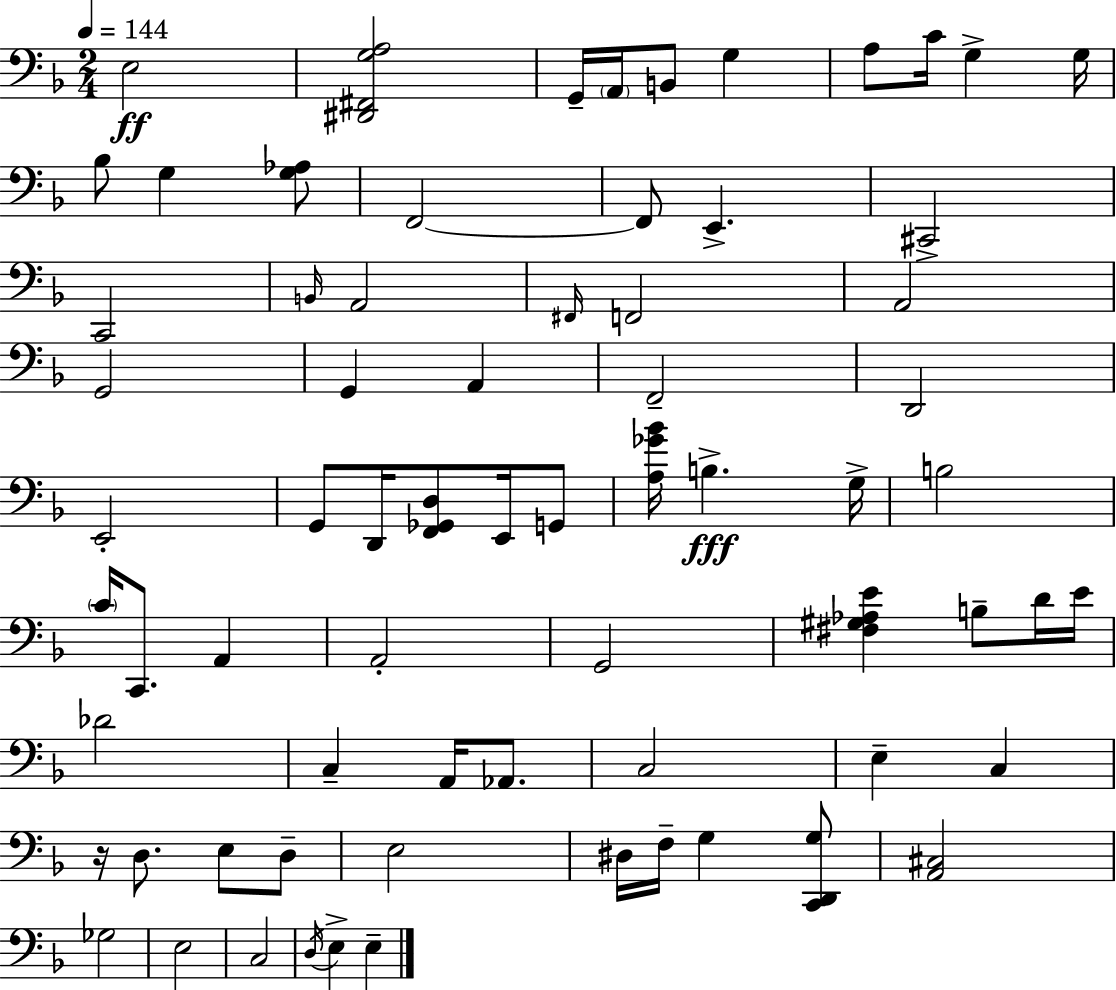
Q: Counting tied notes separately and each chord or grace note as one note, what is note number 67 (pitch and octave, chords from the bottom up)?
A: D3